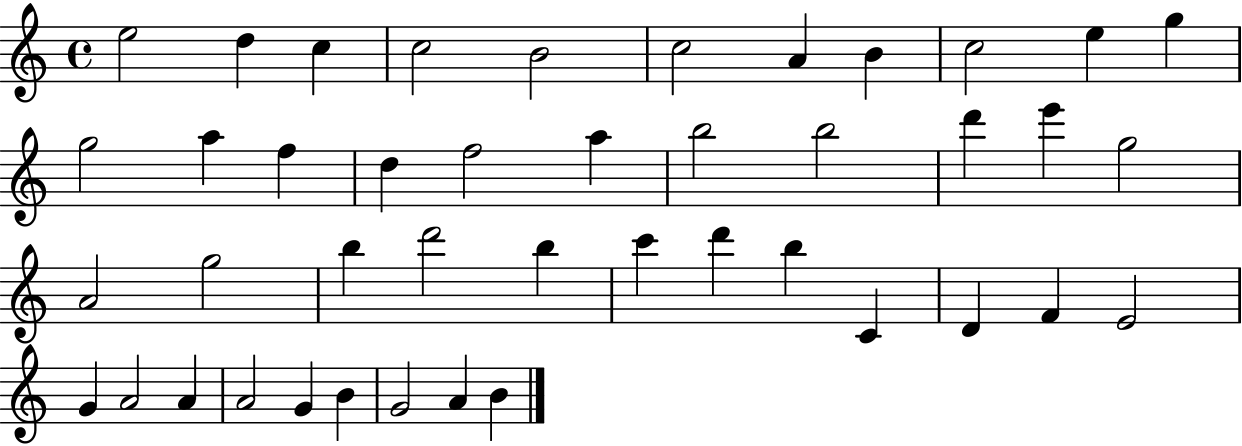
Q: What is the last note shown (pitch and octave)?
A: B4